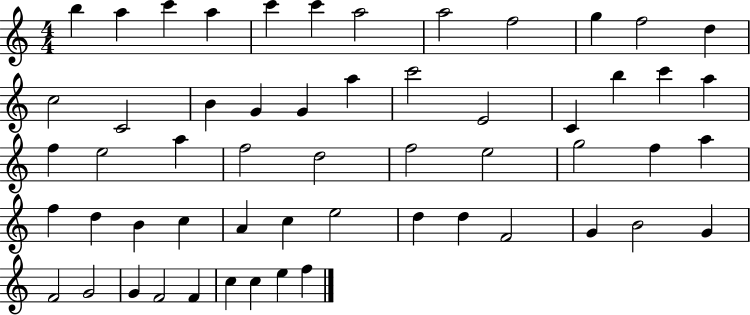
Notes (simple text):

B5/q A5/q C6/q A5/q C6/q C6/q A5/h A5/h F5/h G5/q F5/h D5/q C5/h C4/h B4/q G4/q G4/q A5/q C6/h E4/h C4/q B5/q C6/q A5/q F5/q E5/h A5/q F5/h D5/h F5/h E5/h G5/h F5/q A5/q F5/q D5/q B4/q C5/q A4/q C5/q E5/h D5/q D5/q F4/h G4/q B4/h G4/q F4/h G4/h G4/q F4/h F4/q C5/q C5/q E5/q F5/q